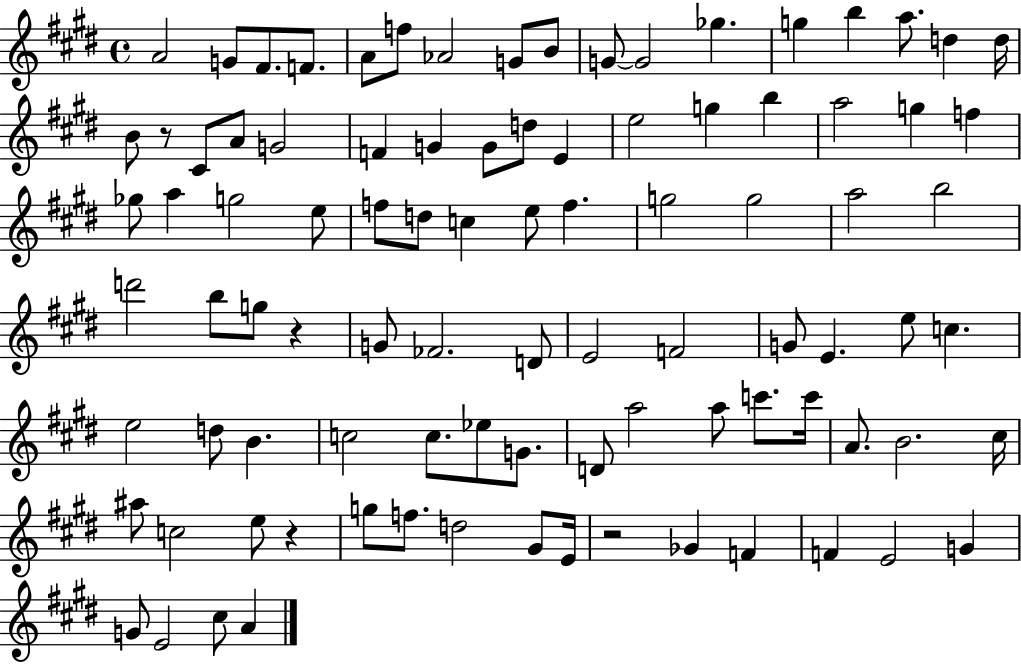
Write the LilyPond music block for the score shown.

{
  \clef treble
  \time 4/4
  \defaultTimeSignature
  \key e \major
  a'2 g'8 fis'8. f'8. | a'8 f''8 aes'2 g'8 b'8 | g'8~ g'2 ges''4. | g''4 b''4 a''8. d''4 d''16 | \break b'8 r8 cis'8 a'8 g'2 | f'4 g'4 g'8 d''8 e'4 | e''2 g''4 b''4 | a''2 g''4 f''4 | \break ges''8 a''4 g''2 e''8 | f''8 d''8 c''4 e''8 f''4. | g''2 g''2 | a''2 b''2 | \break d'''2 b''8 g''8 r4 | g'8 fes'2. d'8 | e'2 f'2 | g'8 e'4. e''8 c''4. | \break e''2 d''8 b'4. | c''2 c''8. ees''8 g'8. | d'8 a''2 a''8 c'''8. c'''16 | a'8. b'2. cis''16 | \break ais''8 c''2 e''8 r4 | g''8 f''8. d''2 gis'8 e'16 | r2 ges'4 f'4 | f'4 e'2 g'4 | \break g'8 e'2 cis''8 a'4 | \bar "|."
}